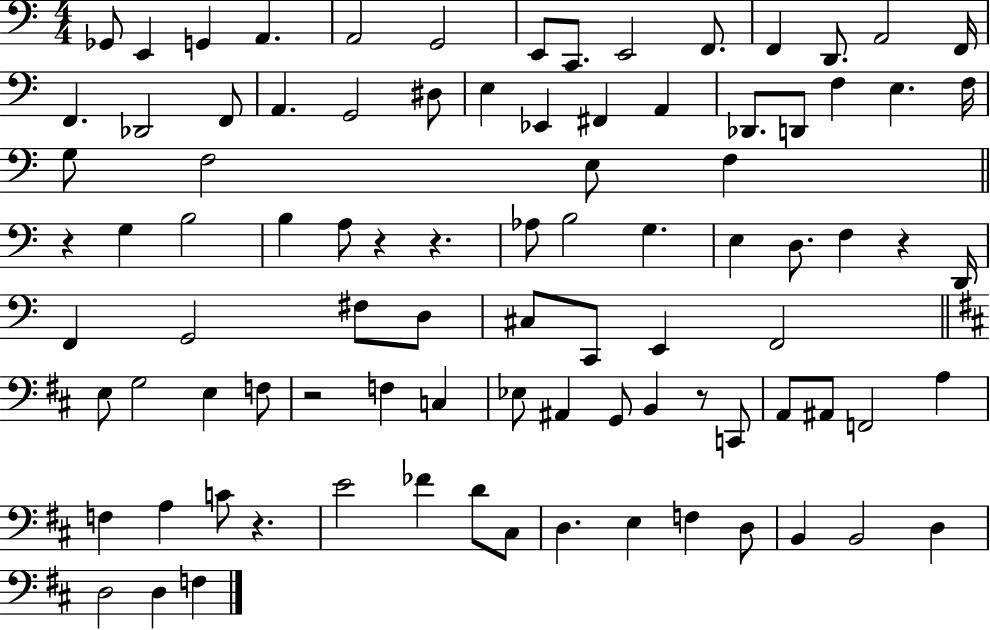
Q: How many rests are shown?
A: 7